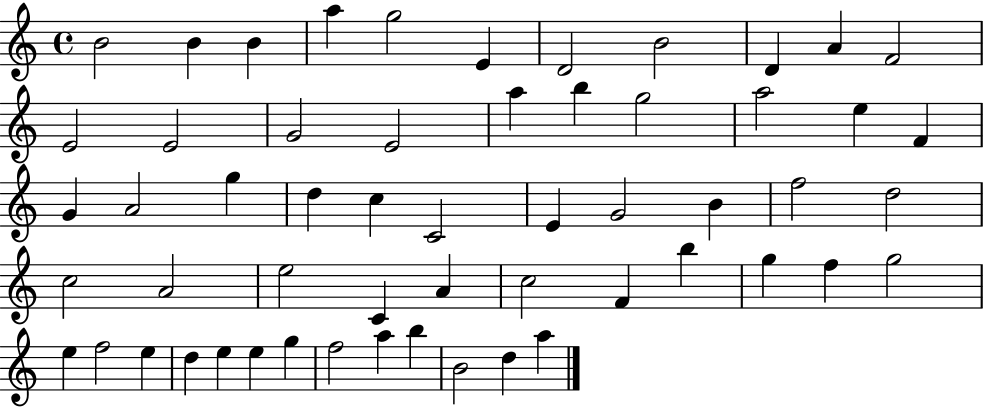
B4/h B4/q B4/q A5/q G5/h E4/q D4/h B4/h D4/q A4/q F4/h E4/h E4/h G4/h E4/h A5/q B5/q G5/h A5/h E5/q F4/q G4/q A4/h G5/q D5/q C5/q C4/h E4/q G4/h B4/q F5/h D5/h C5/h A4/h E5/h C4/q A4/q C5/h F4/q B5/q G5/q F5/q G5/h E5/q F5/h E5/q D5/q E5/q E5/q G5/q F5/h A5/q B5/q B4/h D5/q A5/q